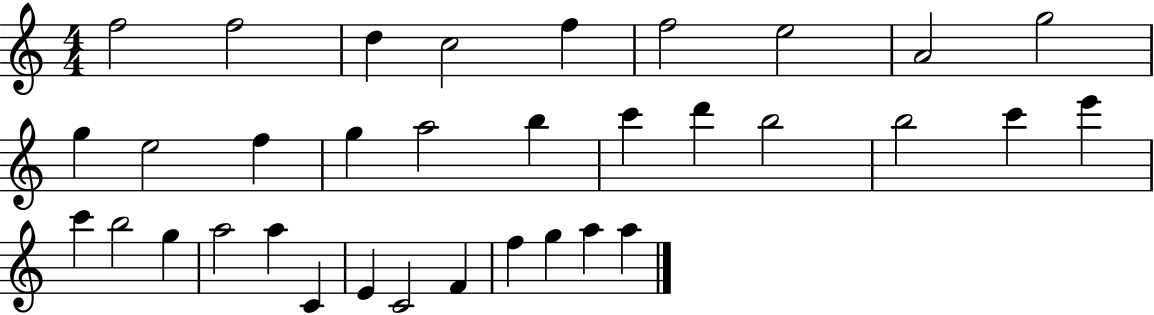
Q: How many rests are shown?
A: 0